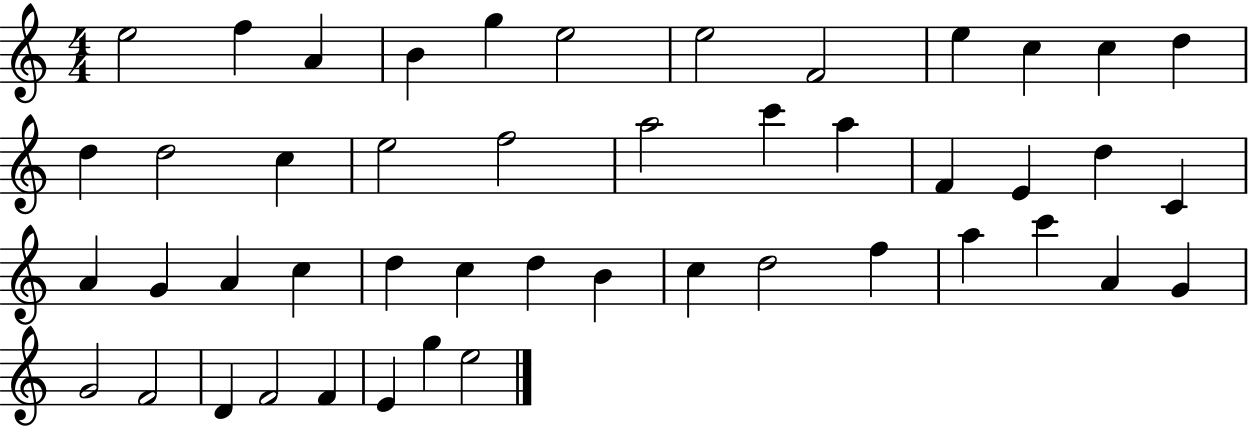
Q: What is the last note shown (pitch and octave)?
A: E5